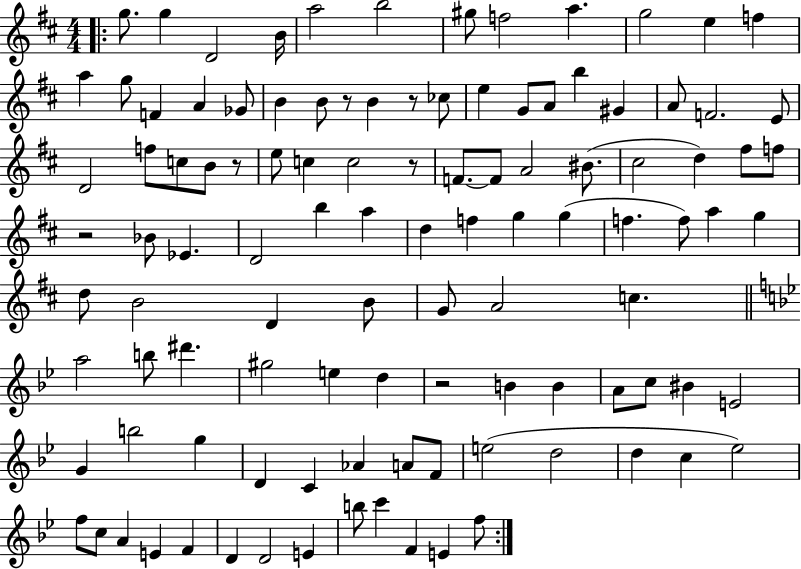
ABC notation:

X:1
T:
M:4/4
L:1/8
K:D
|: g3/2 g2 D4 B/2 | a4 b4 | ^g =f4 a3 | g4 e2 =f2 |
a2 g =F2 A2 _G | B2 B z B2 z _c | e2 G A b2 ^G2 | A =F6 E |
D4 =f =c B z | e =c2 =c4 z | =F3/2- =F A4 (^B3/2 | c4 d2) f =f |
z4 _B _E3 | D4 b2 a2 | d2 =f2 g2 (g2 | =f3 =f) a2 g2 |
d B4 D2 B | G A4 =c3 ||
K:Gm
a4 =b ^d'3 | ^g4 =e2 d2 | z4 =B2 =B2 | A c ^B2 =E4 |
G2 =b4 g2 | D2 C2 _A2 =A F | (=e4 d4 | d2 c2 e4) |
f c A2 =E2 F2 | D2 D4 =E2 | =b c'2 F2 =E2 f :|